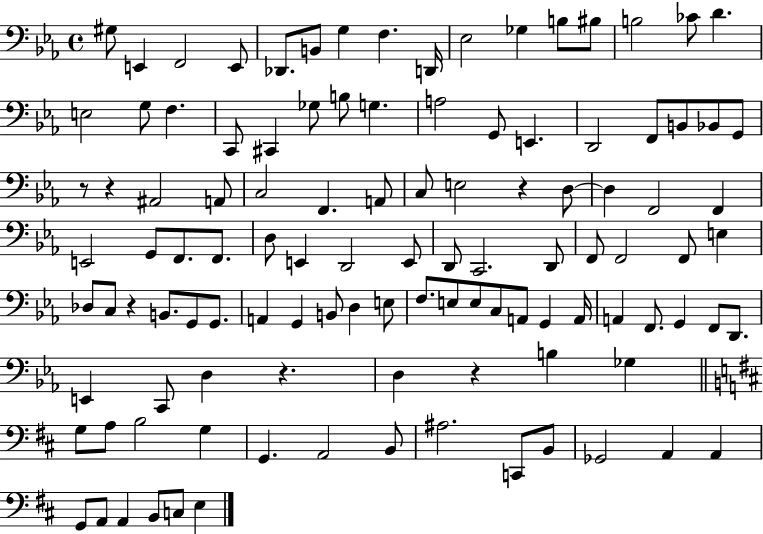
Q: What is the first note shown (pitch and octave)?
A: G#3